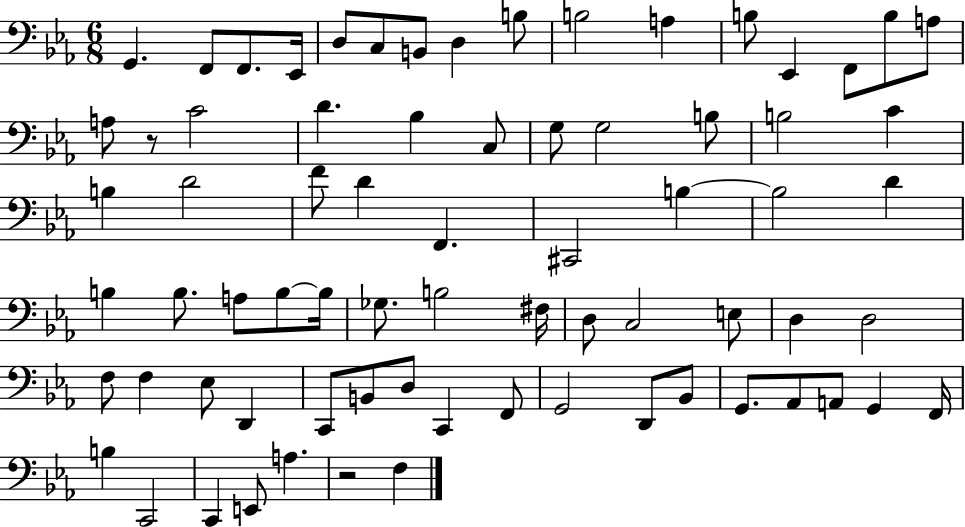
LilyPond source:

{
  \clef bass
  \numericTimeSignature
  \time 6/8
  \key ees \major
  g,4. f,8 f,8. ees,16 | d8 c8 b,8 d4 b8 | b2 a4 | b8 ees,4 f,8 b8 a8 | \break a8 r8 c'2 | d'4. bes4 c8 | g8 g2 b8 | b2 c'4 | \break b4 d'2 | f'8 d'4 f,4. | cis,2 b4~ | b2 d'4 | \break b4 b8. a8 b8~ b16 | ges8. b2 fis16 | d8 c2 e8 | d4 d2 | \break f8 f4 ees8 d,4 | c,8 b,8 d8 c,4 f,8 | g,2 d,8 bes,8 | g,8. aes,8 a,8 g,4 f,16 | \break b4 c,2 | c,4 e,8 a4. | r2 f4 | \bar "|."
}